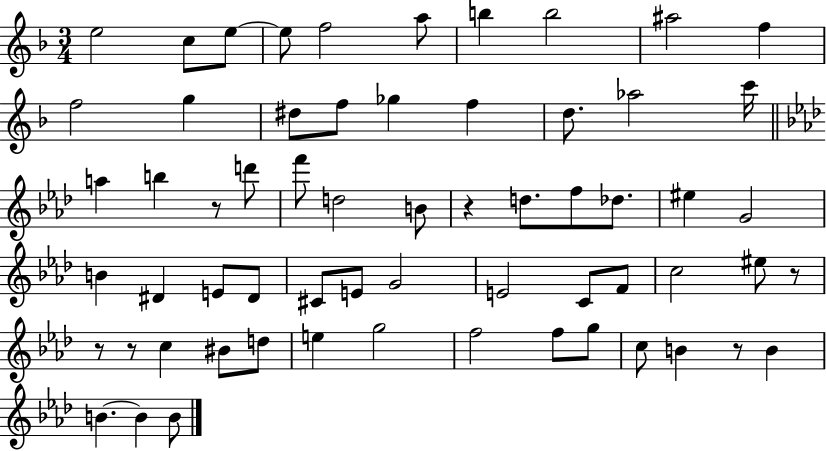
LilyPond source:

{
  \clef treble
  \numericTimeSignature
  \time 3/4
  \key f \major
  e''2 c''8 e''8~ | e''8 f''2 a''8 | b''4 b''2 | ais''2 f''4 | \break f''2 g''4 | dis''8 f''8 ges''4 f''4 | d''8. aes''2 c'''16 | \bar "||" \break \key f \minor a''4 b''4 r8 d'''8 | f'''8 d''2 b'8 | r4 d''8. f''8 des''8. | eis''4 g'2 | \break b'4 dis'4 e'8 dis'8 | cis'8 e'8 g'2 | e'2 c'8 f'8 | c''2 eis''8 r8 | \break r8 r8 c''4 bis'8 d''8 | e''4 g''2 | f''2 f''8 g''8 | c''8 b'4 r8 b'4 | \break b'4.~ b'4 b'8 | \bar "|."
}